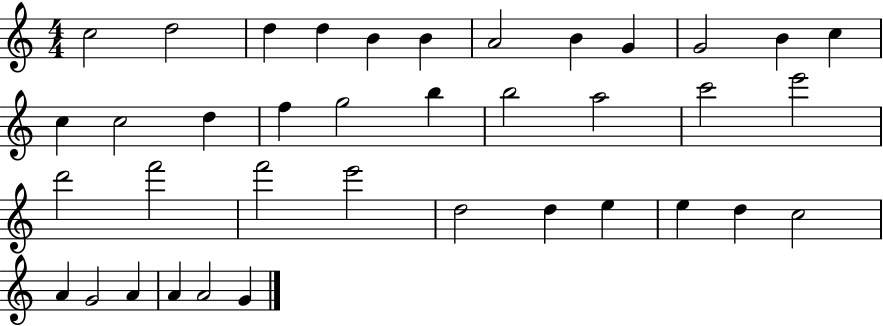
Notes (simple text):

C5/h D5/h D5/q D5/q B4/q B4/q A4/h B4/q G4/q G4/h B4/q C5/q C5/q C5/h D5/q F5/q G5/h B5/q B5/h A5/h C6/h E6/h D6/h F6/h F6/h E6/h D5/h D5/q E5/q E5/q D5/q C5/h A4/q G4/h A4/q A4/q A4/h G4/q